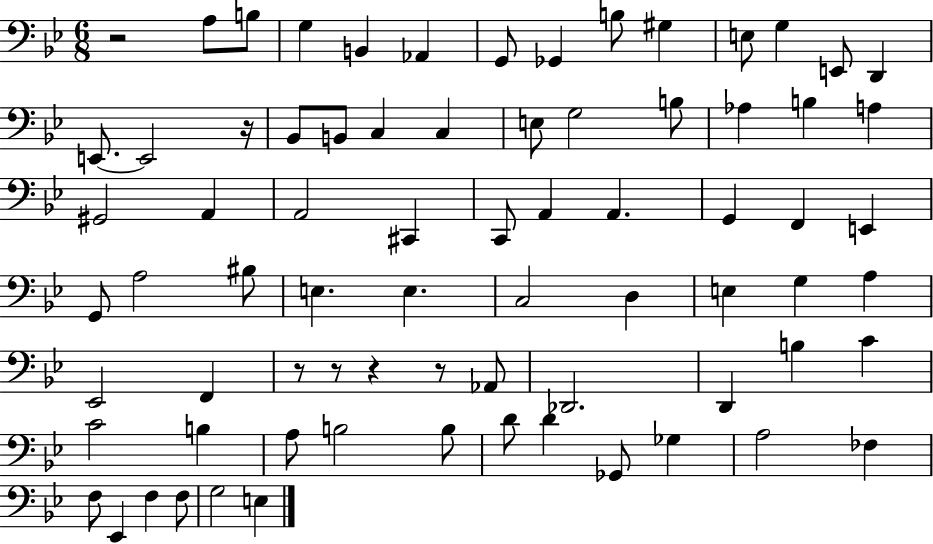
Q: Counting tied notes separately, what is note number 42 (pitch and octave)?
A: D3